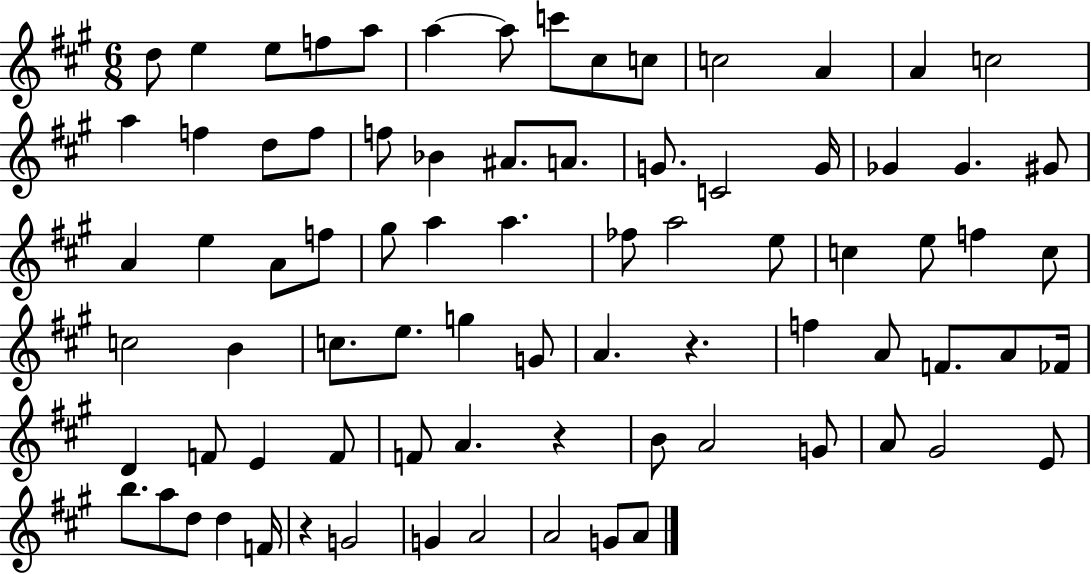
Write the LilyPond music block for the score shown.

{
  \clef treble
  \numericTimeSignature
  \time 6/8
  \key a \major
  d''8 e''4 e''8 f''8 a''8 | a''4~ a''8 c'''8 cis''8 c''8 | c''2 a'4 | a'4 c''2 | \break a''4 f''4 d''8 f''8 | f''8 bes'4 ais'8. a'8. | g'8. c'2 g'16 | ges'4 ges'4. gis'8 | \break a'4 e''4 a'8 f''8 | gis''8 a''4 a''4. | fes''8 a''2 e''8 | c''4 e''8 f''4 c''8 | \break c''2 b'4 | c''8. e''8. g''4 g'8 | a'4. r4. | f''4 a'8 f'8. a'8 fes'16 | \break d'4 f'8 e'4 f'8 | f'8 a'4. r4 | b'8 a'2 g'8 | a'8 gis'2 e'8 | \break b''8. a''8 d''8 d''4 f'16 | r4 g'2 | g'4 a'2 | a'2 g'8 a'8 | \break \bar "|."
}